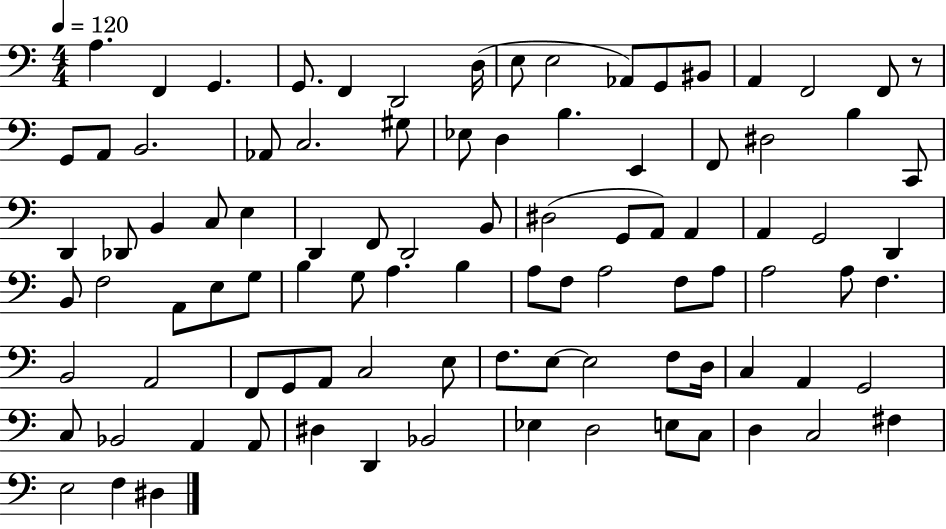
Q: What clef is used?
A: bass